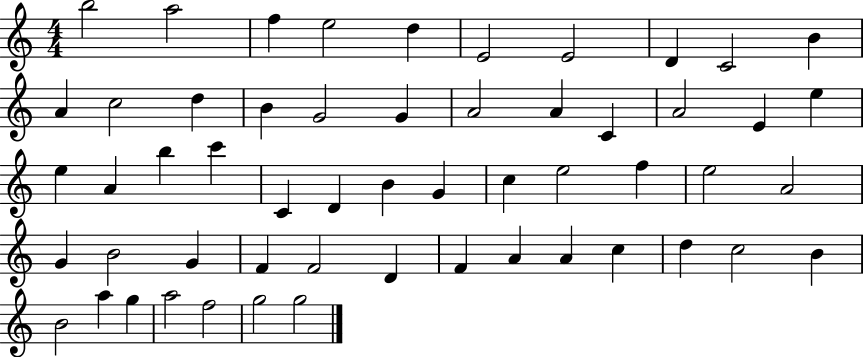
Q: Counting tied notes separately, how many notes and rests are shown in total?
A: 55